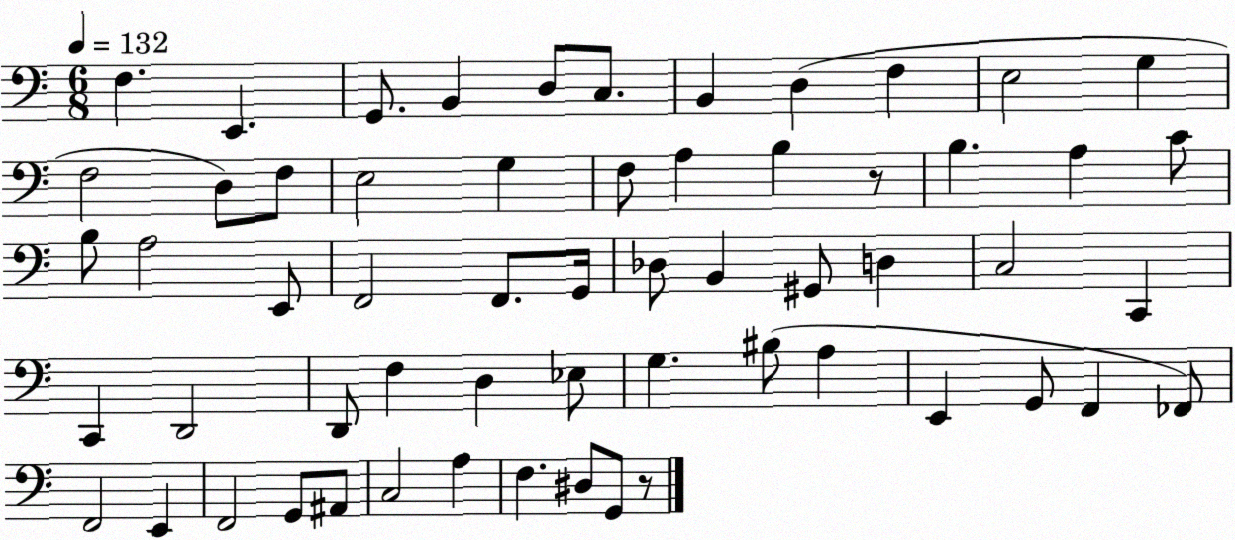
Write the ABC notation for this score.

X:1
T:
M:6/8
L:1/8
Q:1/4=132
K:C clef=bass
F,3 E,,3 | G,,3/2 B,,2 D, C,3/2 | B,,2 (D,2 F,2 | E,4 G,2 |
F,4 D,) F, | E,4 G,2 | F, A,2 B,2 z | B,3 A,2 C |
B, A,4 E,, | F,,4 F,,3/2 G,,/2 | _D, B,,2 ^G,, =D,2 | C,4 C,,2 |
C,,2 D,,4 | D,, F,2 D,2 _E, | G,3 (^B, A,2 | E,,2 G,, F,,2 _F,,) |
F,,4 E,,2 | F,,4 G,, ^A,, | C,4 A,2 | F,3 ^D, G,, z |]